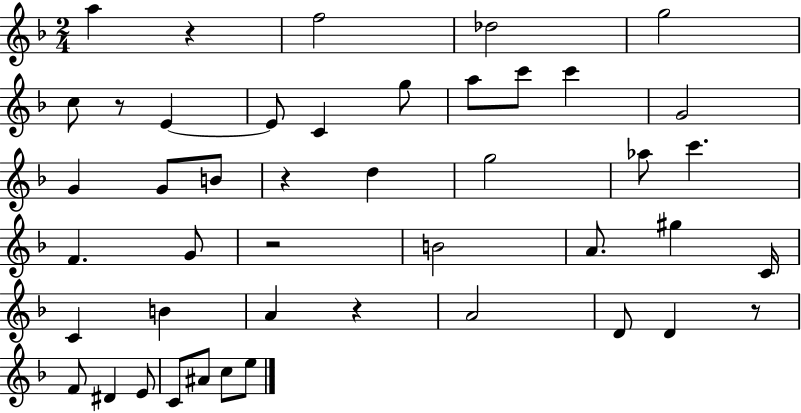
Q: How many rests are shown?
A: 6